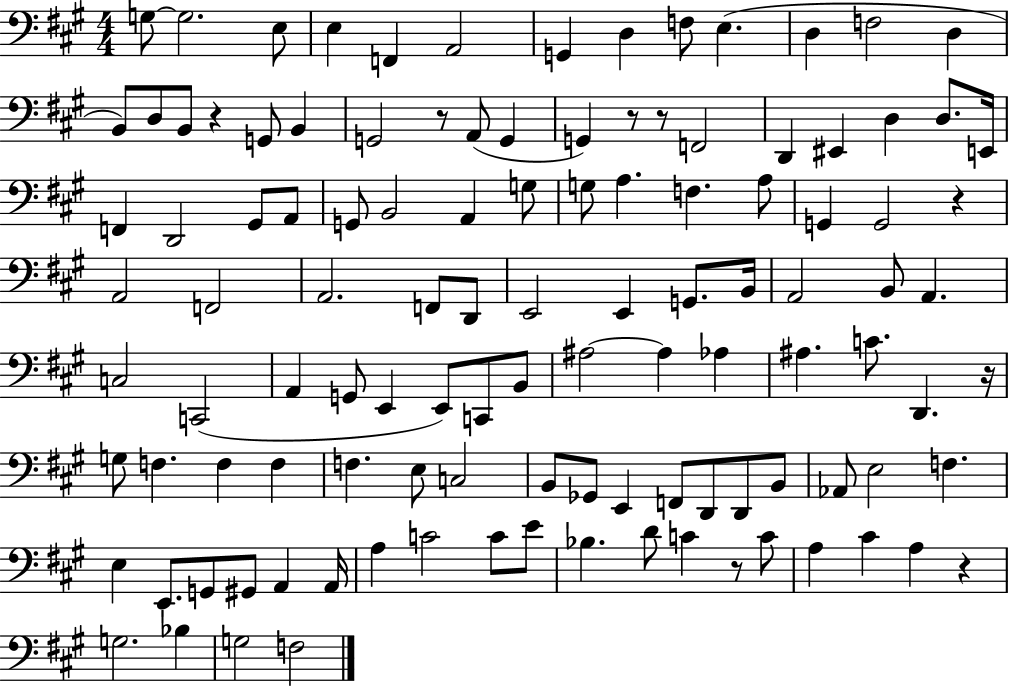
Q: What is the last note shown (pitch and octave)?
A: F3